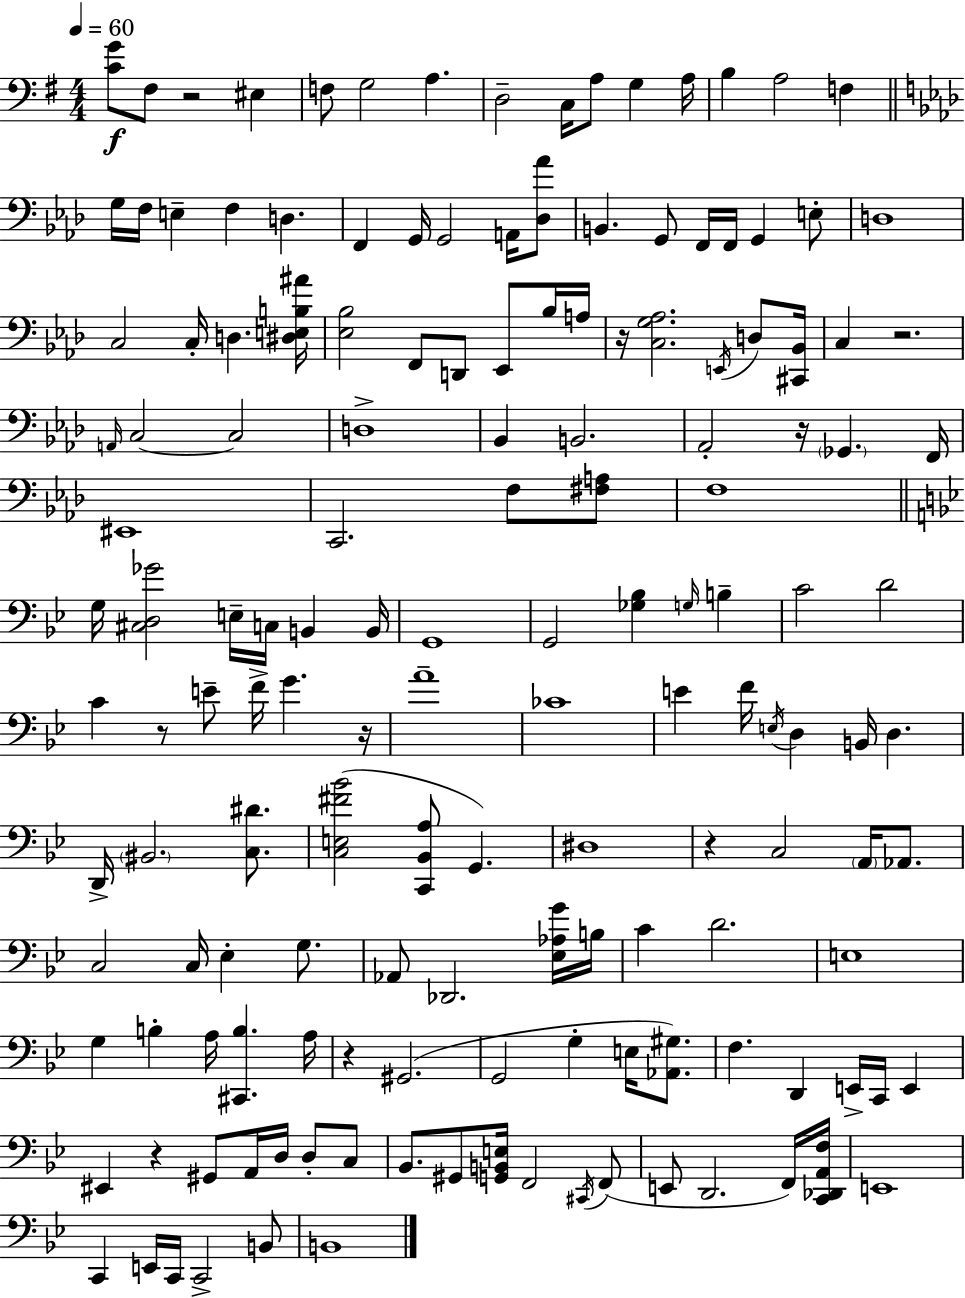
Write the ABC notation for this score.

X:1
T:
M:4/4
L:1/8
Q:1/4=60
K:G clef=bass
!f![CG] F, z4 ^E,2 | =F, G,4 A,3 | !tenuto!D,4 C,/2 A, G,2 A,/2 | B,2 A,4 =F,2 ||
K:Ab clef=bass
G,/2 F,/2 !tenuto!=E,2 F,2 =D,3 | F,,2 G,,/2 G,,4 =A,,/2 [D,_A] | =B,,3 G,, F,,/2 F,,/2 G,,2 .=E, | =D,8 |
C,4 .C,/2 =D,3 [^D,=E,=B,^A]/2 | [E,B,]4 F,, =D,, E,, B,/2 =A,/2 | z/2 [C,G,A,]6 {/=E,,/2} =D, [^C,,B,,]/2 | C,2 z6 |
{=A,,/2} C,4- C,4 | !accent!=D,8 | B,,2 =B,,6 | .A,,4 z/2 _G,,3 F,,/2 |
^E,,8 | C,,6 F, [^F,=A,] | F,8 ||
K:Bb clef=bass
G,/2 [^C,D,_G]4 !tenuto!=E,/2 =C,/2 =B,,2 =B,,/2 | G,,8 | G,,4 [_G,B,]2 {=G,/2} !tenuto!=B,2 | C4 D4 |
C2 z !tenuto!=E !accent!F/2 G3 z/2 | !tenuto!A8 | _C8 | =E2 F/2 {/=E,/2} D,2 =B,,/2 D,3 |
!accent!D,,/2 ^B,,6 [C,^D]3/2 | ([C,=E,^FB]4 [C,,B,,A,] G,,3) | ^D,8 | z2 C,4 A,,/2 _A,,3/2 |
C,4 C,/2 .E,2 G,3/2 | _A,, _D,,6 [E,_A,G]/2 =B,/2 | C2 D6 | =E,8 |
G,2 .=B,2 A,/2 [^C,,=B,]3 A,/2 | z2 (^G,,6 | G,,4 .G,2 =E,/2 [_A,,^G,]3/2) | F,3 D,,2 !accent!=E,,/2 C,,/2 =E,,2 |
^E,,2 z2 ^G,, A,,/2 D,/2 .D, C, | B,,3/2 ^G,, [=G,,=B,,=E,]/2 F,,4 {/^C,,/2} (F,, | =E,, D,,6 F,,/2) [C,,_D,,A,,F,]/2 | =E,,8 |
C,,2 =E,,/2 C,,/2 !accent!C,,4 =B,, | =B,,8 |]